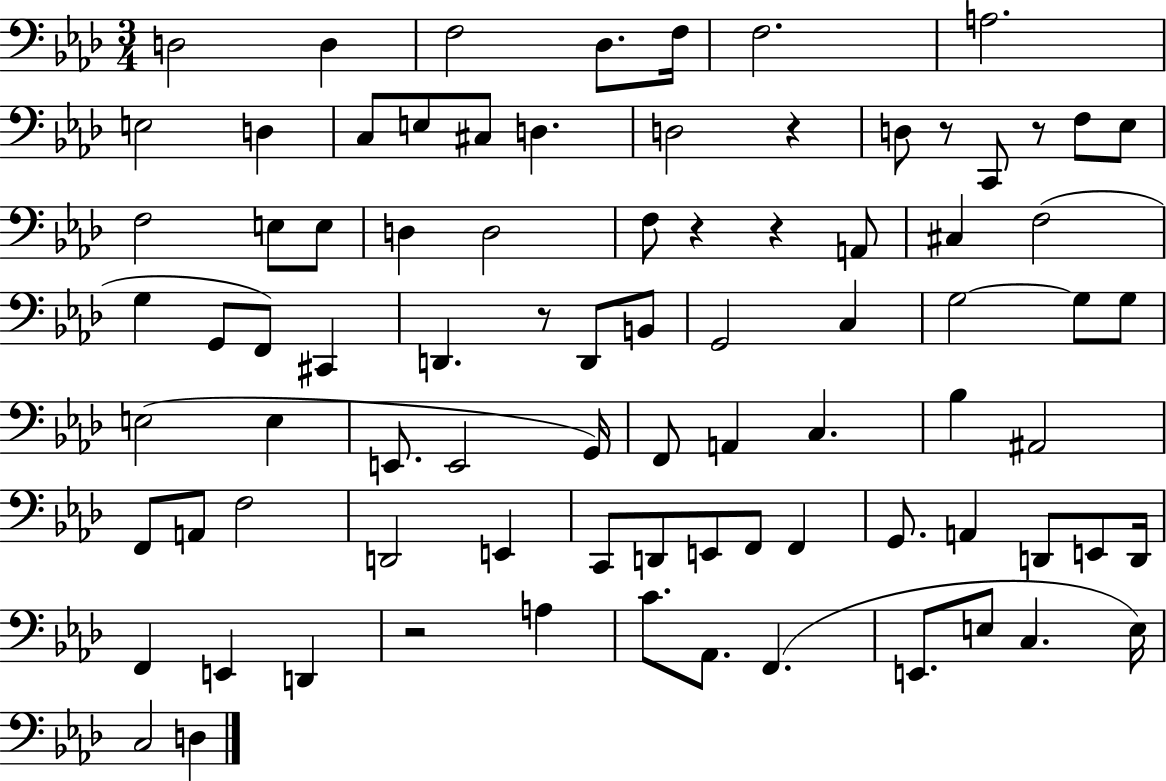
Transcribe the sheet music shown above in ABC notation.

X:1
T:
M:3/4
L:1/8
K:Ab clef=bass
=D,4 =D,2 | F,4 D,3/2 F,/2 | F,6 | =A,6 |
=E,4 =D,2 | C, =E, ^C, =D,3 | =D,4 z2 | =D, z C,, z F, E, |
F,4 =E, =E, | =D,2 =D,4 | F, z2 z2 =A,, | ^C,2 (F,4 |
G,2 G,, F,,) ^C,,2 | =D,,3 z =D,, =B,, | G,,4 C,2 | G,4- G, G, |
(=E,4 =E,2 | =E,,3/2 =E,,4 G,,/2) | F,, =A,,2 C,3 | B,2 ^A,,4 |
F,, =A,, F,4 | =D,,4 =E,,2 | C,, =D,, =E,, F,, F,,2 | G,,3/2 =A,,2 =D,, =E,, =D,,/2 |
F,,2 =E,,2 =D,,2 | z4 =A,2 | C3/2 A,,3/2 (F,,3 | =E,,3/2 =E, C,3 =E,/2) |
C,4 =D,2 |]